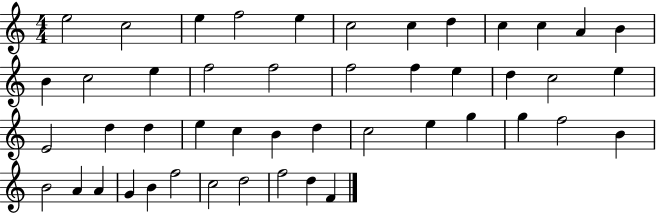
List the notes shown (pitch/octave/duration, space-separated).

E5/h C5/h E5/q F5/h E5/q C5/h C5/q D5/q C5/q C5/q A4/q B4/q B4/q C5/h E5/q F5/h F5/h F5/h F5/q E5/q D5/q C5/h E5/q E4/h D5/q D5/q E5/q C5/q B4/q D5/q C5/h E5/q G5/q G5/q F5/h B4/q B4/h A4/q A4/q G4/q B4/q F5/h C5/h D5/h F5/h D5/q F4/q